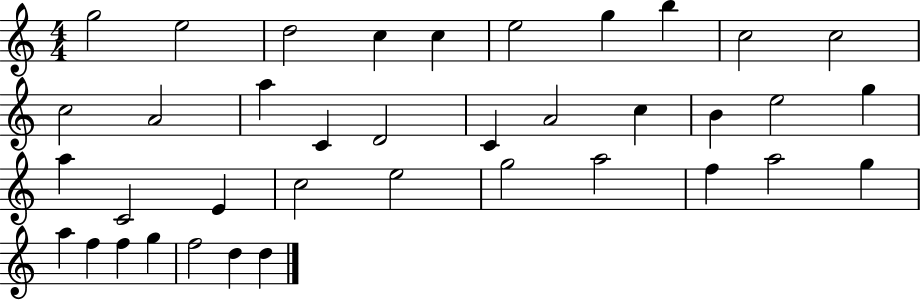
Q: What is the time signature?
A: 4/4